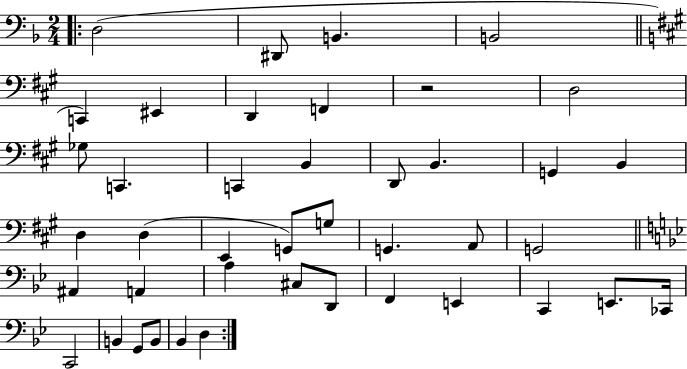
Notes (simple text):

D3/h D#2/e B2/q. B2/h C2/q E#2/q D2/q F2/q R/h D3/h Gb3/e C2/q. C2/q B2/q D2/e B2/q. G2/q B2/q D3/q D3/q E2/q G2/e G3/e G2/q. A2/e G2/h A#2/q A2/q A3/q C#3/e D2/e F2/q E2/q C2/q E2/e. Cb2/s C2/h B2/q G2/e B2/e Bb2/q D3/q